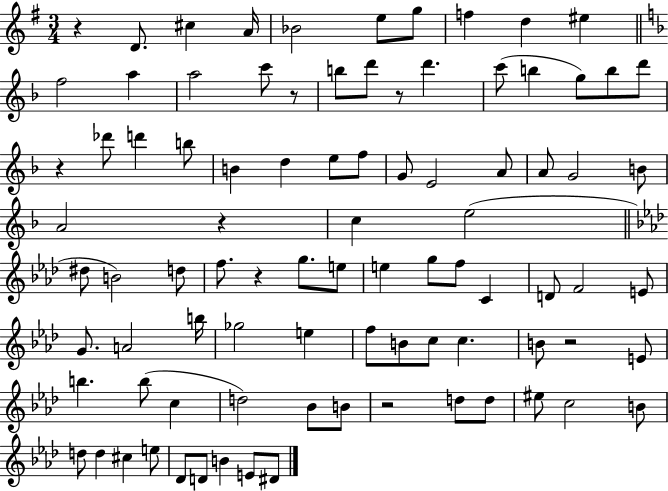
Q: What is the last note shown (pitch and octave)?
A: D#4